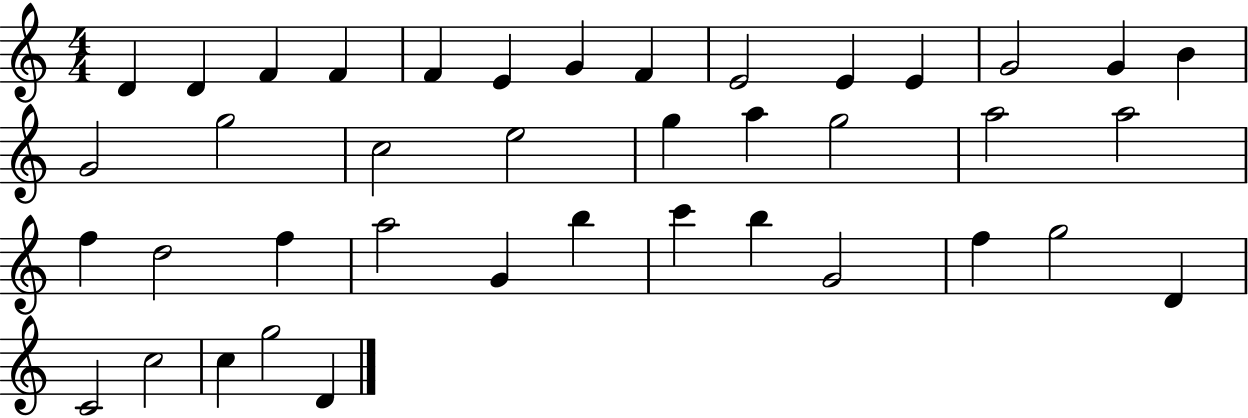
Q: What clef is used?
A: treble